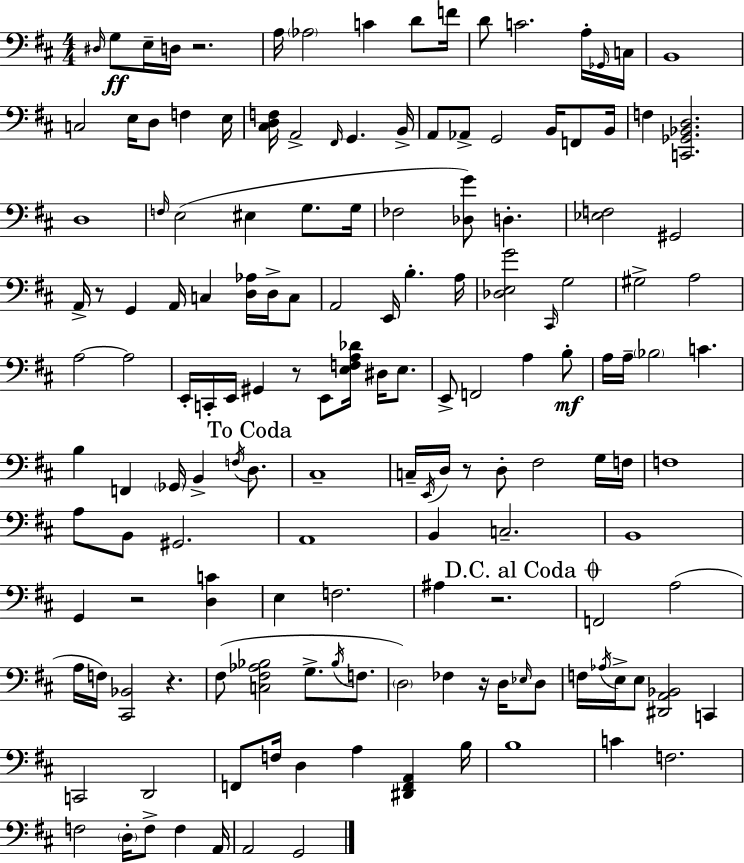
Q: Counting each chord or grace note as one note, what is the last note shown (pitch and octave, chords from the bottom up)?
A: G2